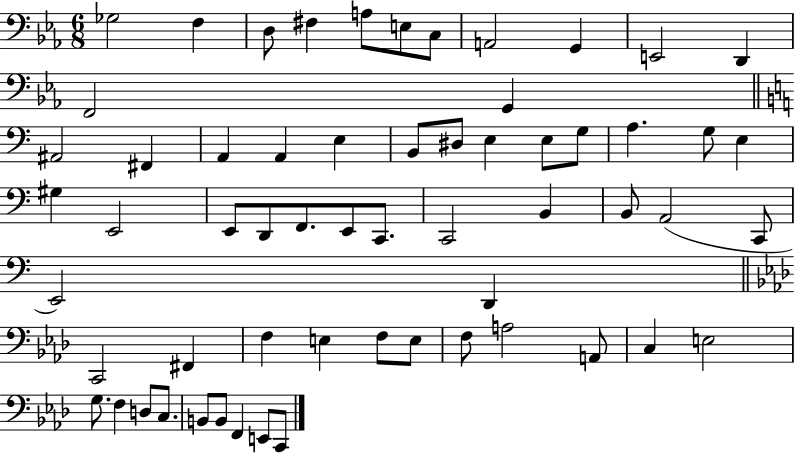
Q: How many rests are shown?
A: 0